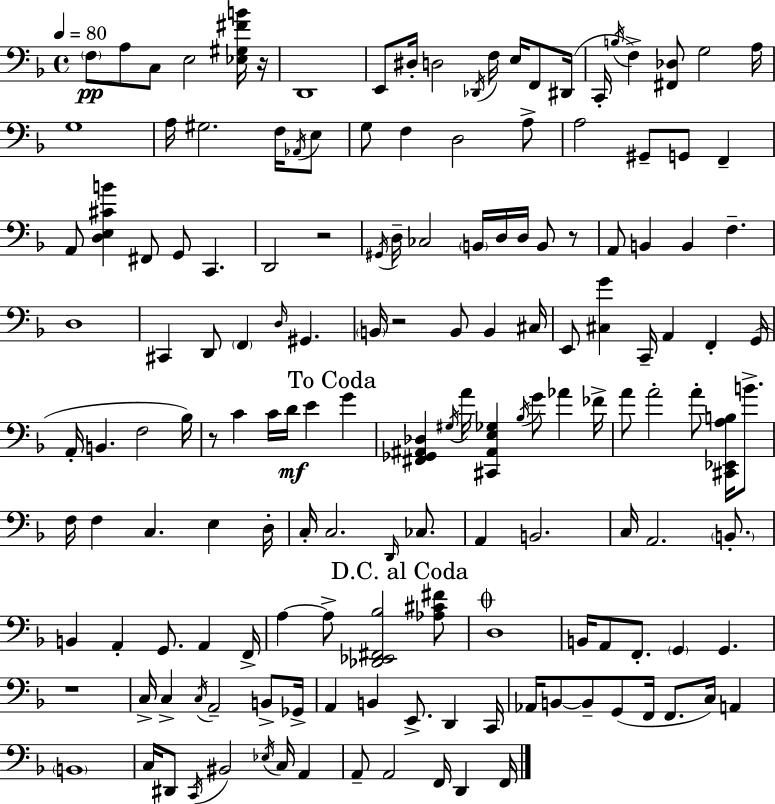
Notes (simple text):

F3/e A3/e C3/e E3/h [Eb3,G#3,F#4,B4]/s R/s D2/w E2/e D#3/s D3/h {Db2/s} F3/s E3/s F2/e D#2/s C2/s {B3/s} F3/q [F#2,Db3]/e G3/h A3/s G3/w A3/s G#3/h. F3/s {Ab2/s} E3/e G3/e F3/q D3/h A3/e A3/h G#2/e G2/e F2/q A2/e [D3,E3,C#4,B4]/q F#2/e G2/e C2/q. D2/h R/h {G#2/s} D3/s Cb3/h B2/s D3/s D3/s B2/e R/e A2/e B2/q B2/q F3/q. D3/w C#2/q D2/e F2/q {D3/s} G#2/q. B2/s R/h B2/e B2/q C#3/s E2/e [C#3,G4]/q C2/s A2/q F2/q G2/s A2/s B2/q. F3/h Bb3/s R/e C4/q C4/s D4/s E4/q G4/q [F#2,Gb2,A#2,Db3]/q {G#3/s} A4/s [C#2,A#2,E3,Gb3]/q {Bb3/s} G4/e Ab4/q Fb4/s A4/e A4/h A4/e [C#2,Eb2,A3,B3]/s B4/e. F3/s F3/q C3/q. E3/q D3/s C3/s C3/h. {D2/s} Cb3/e. A2/q B2/h. C3/s A2/h. B2/e. B2/q A2/q G2/e. A2/q F2/s A3/q A3/e [Db2,Eb2,F#2,Bb3]/h [Ab3,C#4,F#4]/e D3/w B2/s A2/e F2/e. G2/q G2/q. R/w C3/s C3/q {C3/s} A2/h B2/e Gb2/s A2/q B2/q E2/e. D2/q C2/s Ab2/s B2/e B2/e G2/e F2/s F2/e. C3/s A2/q B2/w C3/s D#2/e {C2/s} B#2/h {Eb3/s} C3/s A2/q A2/e A2/h F2/s D2/q F2/s